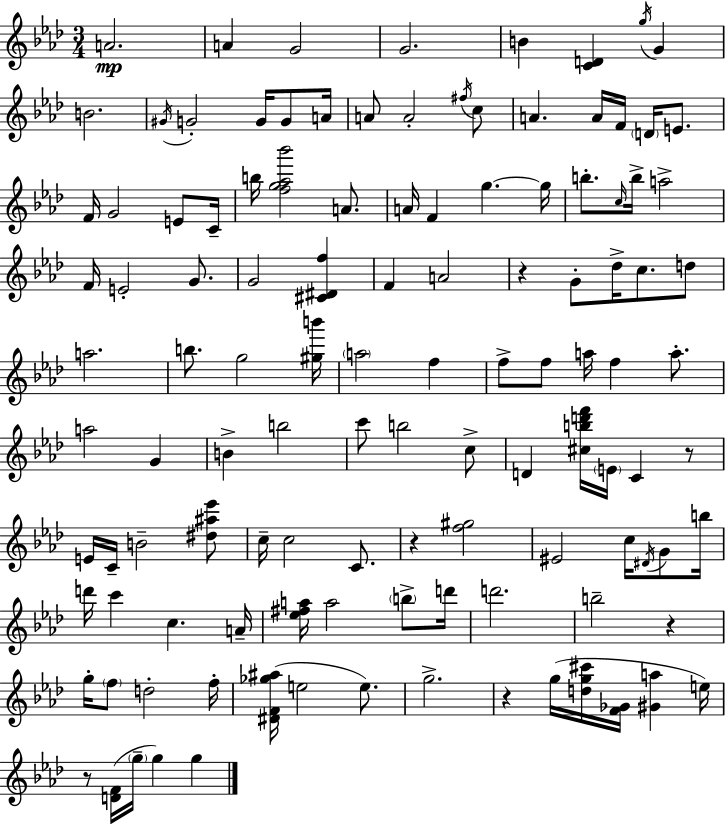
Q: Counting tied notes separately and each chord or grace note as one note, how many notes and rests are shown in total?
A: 117